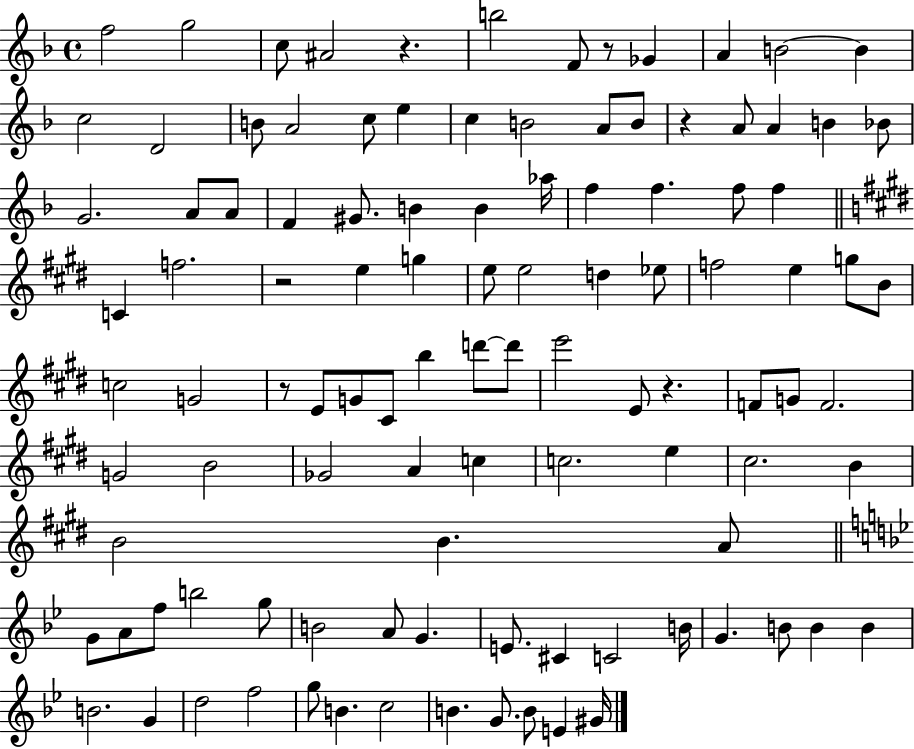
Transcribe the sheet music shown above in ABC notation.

X:1
T:
M:C
L:1/8
K:F
f4 g4 | c ^A4 z3 | =b4 F z _G2 | A2 =B4- =B2 |
c4 D4 | =B A4 c e2 | c2 =B4 A =B | z2 A A2 =B2 _B |
G6 A A | F2 ^G3/2 =B2 =B2 _a/2 | f2 f3 f f2 ||
K:E
=C2 =f6 | z4 e2 =g2 | e e4 =d2 _e | =f4 e2 =g B |
=c4 =G4 | z E =G C b2 =d'- =d' | e'4 E z3 | =F =G =F6 |
=G4 B4 | _G4 A2 =c2 | =c6 e2 | c6 B2 |
B4 B3 A ||
K:Bb
G A f =b4 g | =B4 A G3 | =E3/2 ^C2 =C4 =B/2 | G3 =B =B2 =B2 |
=B6 G2 | d4 f4 | g =B3 c4 | =B3 G3/2 =B =E2 ^G/2 |]